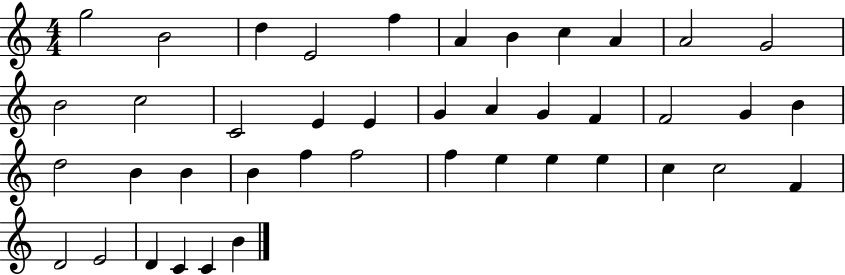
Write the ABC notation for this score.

X:1
T:
M:4/4
L:1/8
K:C
g4 B4 | d2 E4 f2 | A2 B2 c2 A2 | A4 G4 |
B4 c4 | C4 E2 E2 | G2 A2 G2 F2 | F4 G2 B2 |
d4 B2 B2 | B2 f2 f4 | f2 e2 e2 e2 | c2 c4 F2 |
D4 E4 | D2 C2 C2 B2 |]